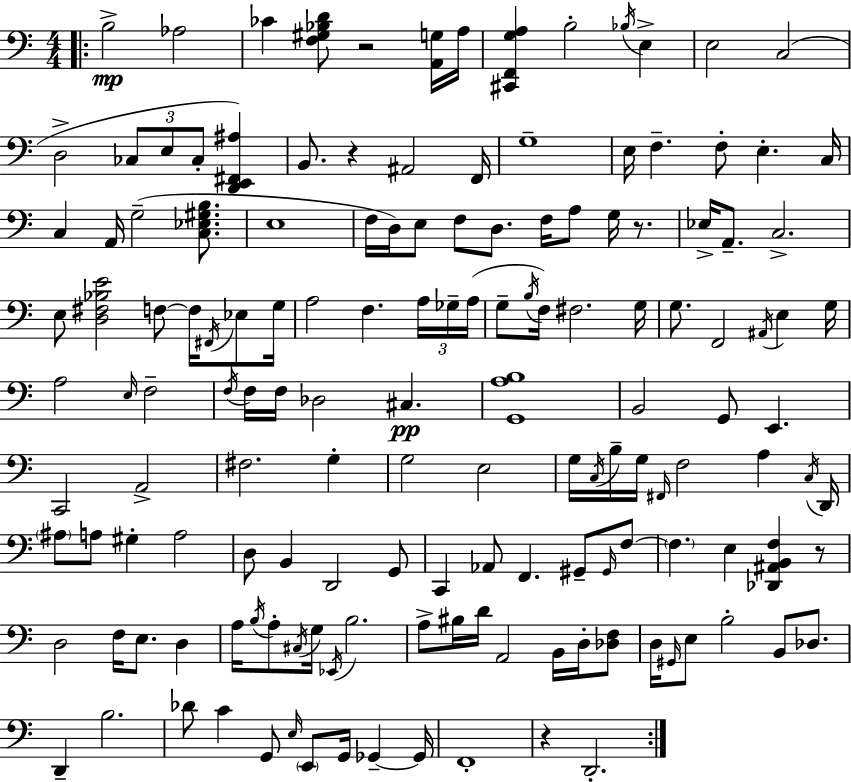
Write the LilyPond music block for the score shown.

{
  \clef bass
  \numericTimeSignature
  \time 4/4
  \key c \major
  \repeat volta 2 { \bar ".|:" b2->\mp aes2 | ces'4 <f gis bes d'>8 r2 <a, g>16 a16 | <cis, f, g a>4 b2-. \acciaccatura { bes16 } e4-> | e2 c2( | \break d2-> \tuplet 3/2 { ces8 e8 ces8-. } <d, e, fis, ais>4) | b,8. r4 ais,2 f,16 | g1-- | e16 f4.-- f8-. e4.-. c16 | \break c4 a,16 g2--( <c ees gis b>8. | e1 | f16 d16) e8 f8 d8. f16 a8 g16 r8. | ees16-> a,8.-- c2.-> | \break e8 <d fis bes e'>2 f8~ f16 \acciaccatura { fis,16 } ees8 g16 | a2 f4. \tuplet 3/2 { a16 ges16-- a16( } | g8-- \acciaccatura { b16 }) f16 fis2. g16 | g8. f,2 \acciaccatura { ais,16 } e4 g16 | \break a2 \grace { e16 } f2-- | \acciaccatura { f16 } f16 f16 des2 cis4.\pp | <g, a b>1 | b,2 g,8 e,4. | \break c,2 a,2-> | fis2. g4-. | g2 e2 | g16 \acciaccatura { c16 } b16-- g16 \grace { fis,16 } f2 a4 \acciaccatura { c16 } d,16 | \break \parenthesize ais8 a8 gis4-. a2 | d8 b,4 d,2 g,8 | c,4 aes,8 f,4. gis,8-- \grace { gis,16 } f8~ | \parenthesize f4. e4 <des, ais, b, f>4 r8 | \break d2 f16 e8. d4 | a16 \acciaccatura { b16 } a8-. \acciaccatura { cis16 } g16 \acciaccatura { ees,16 } b2. | a8-> bis16 d'16 a,2 b,16 d16-. <des f>8 | d16 \grace { gis,16 } e8 b2-. b,8 des8. | \break d,4-- b2. | des'8 c'4 g,8 \grace { e16 } \parenthesize e,8 g,16 ges,4--~ ges,16 | f,1-. | r4 d,2.-. | \break }
}